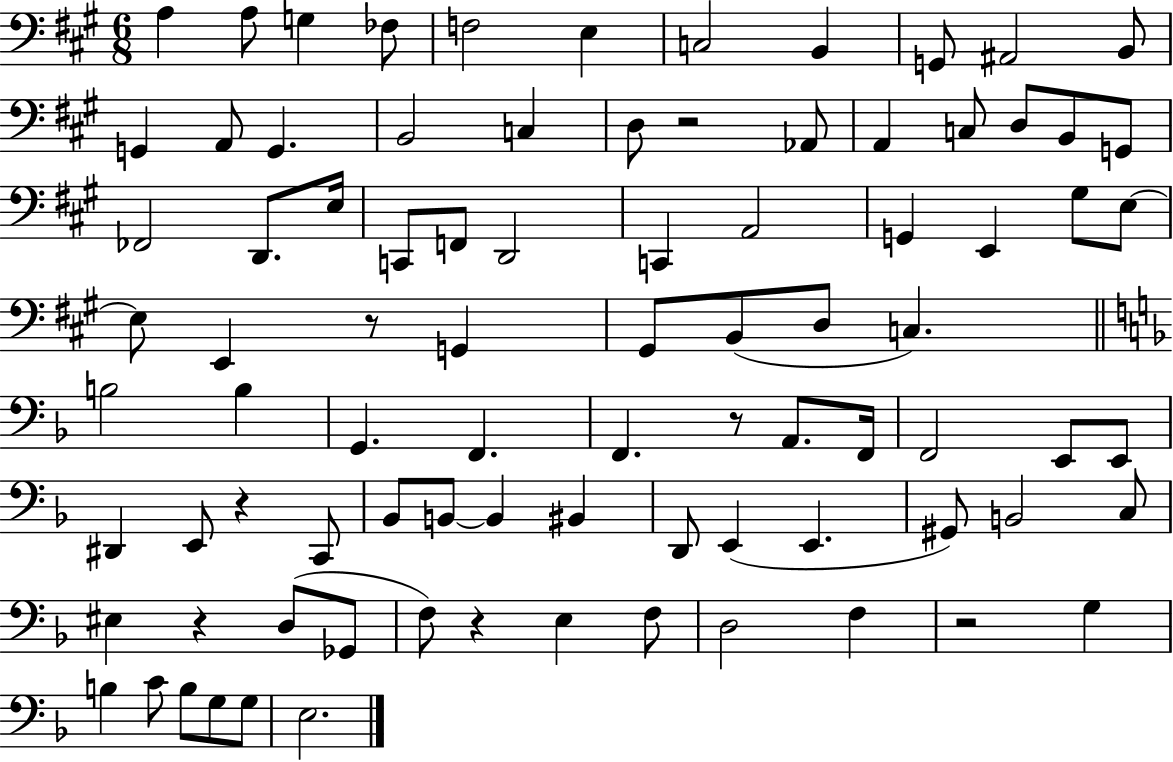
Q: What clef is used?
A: bass